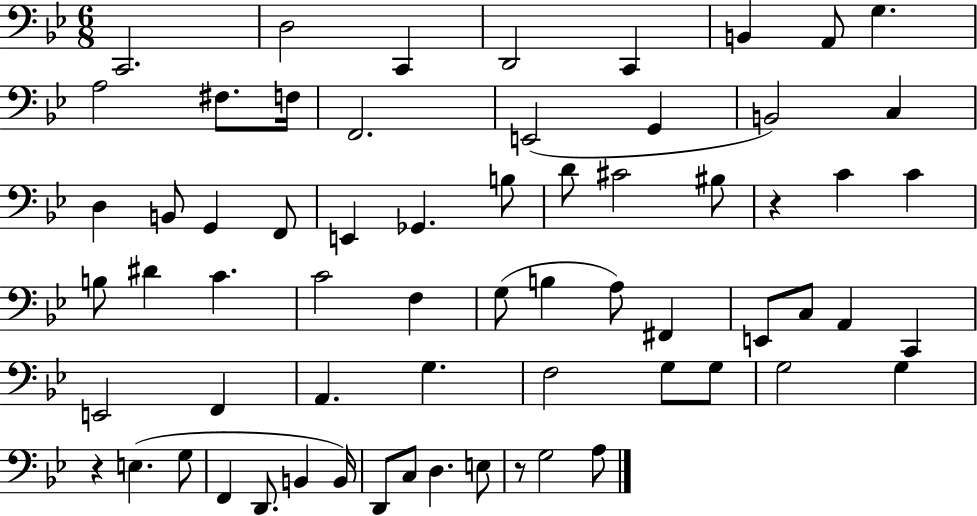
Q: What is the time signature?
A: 6/8